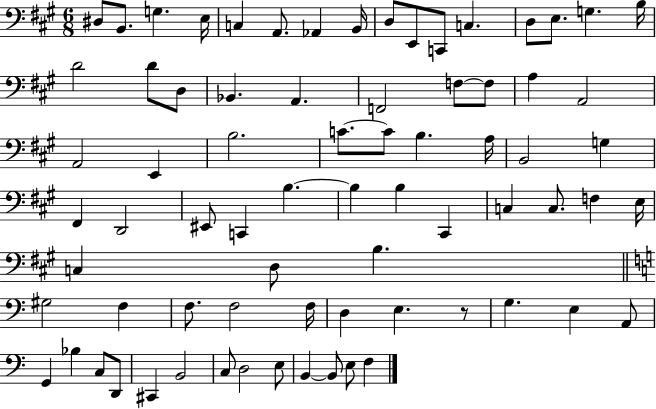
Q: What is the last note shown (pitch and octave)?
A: F3